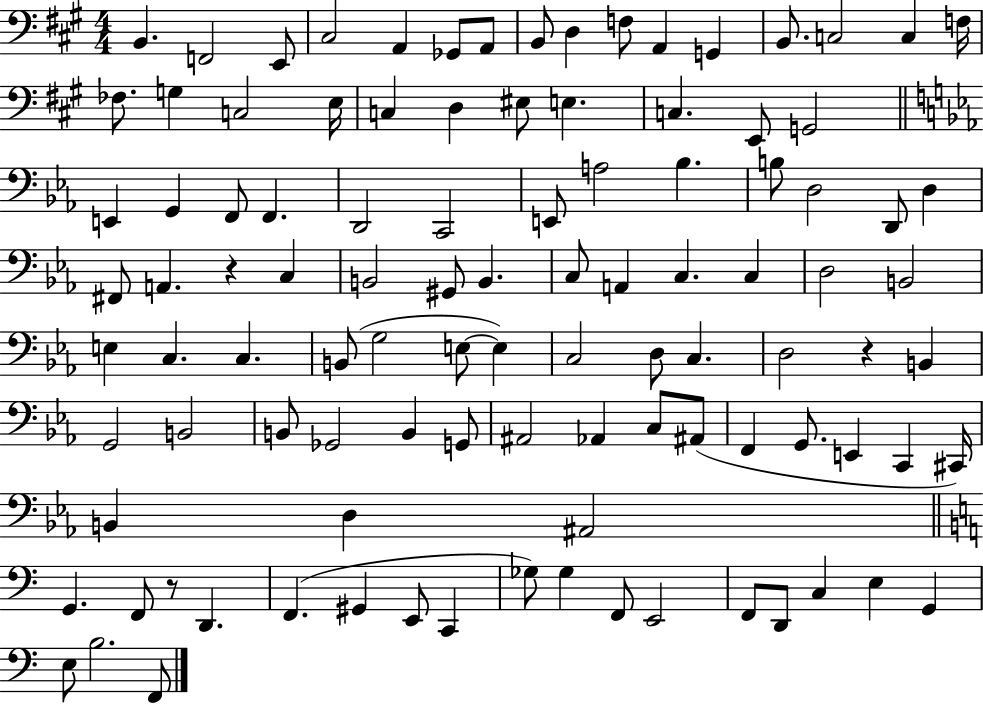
B2/q. F2/h E2/e C#3/h A2/q Gb2/e A2/e B2/e D3/q F3/e A2/q G2/q B2/e. C3/h C3/q F3/s Fb3/e. G3/q C3/h E3/s C3/q D3/q E#3/e E3/q. C3/q. E2/e G2/h E2/q G2/q F2/e F2/q. D2/h C2/h E2/e A3/h Bb3/q. B3/e D3/h D2/e D3/q F#2/e A2/q. R/q C3/q B2/h G#2/e B2/q. C3/e A2/q C3/q. C3/q D3/h B2/h E3/q C3/q. C3/q. B2/e G3/h E3/e E3/q C3/h D3/e C3/q. D3/h R/q B2/q G2/h B2/h B2/e Gb2/h B2/q G2/e A#2/h Ab2/q C3/e A#2/e F2/q G2/e. E2/q C2/q C#2/s B2/q D3/q A#2/h G2/q. F2/e R/e D2/q. F2/q. G#2/q E2/e C2/q Gb3/e Gb3/q F2/e E2/h F2/e D2/e C3/q E3/q G2/q E3/e B3/h. F2/e